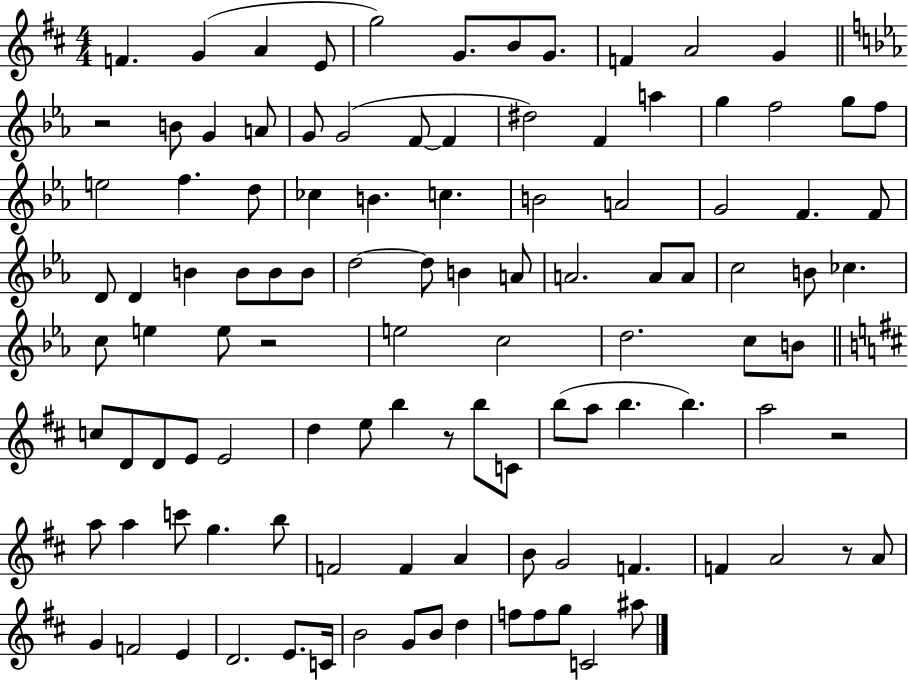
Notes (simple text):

F4/q. G4/q A4/q E4/e G5/h G4/e. B4/e G4/e. F4/q A4/h G4/q R/h B4/e G4/q A4/e G4/e G4/h F4/e F4/q D#5/h F4/q A5/q G5/q F5/h G5/e F5/e E5/h F5/q. D5/e Cb5/q B4/q. C5/q. B4/h A4/h G4/h F4/q. F4/e D4/e D4/q B4/q B4/e B4/e B4/e D5/h D5/e B4/q A4/e A4/h. A4/e A4/e C5/h B4/e Cb5/q. C5/e E5/q E5/e R/h E5/h C5/h D5/h. C5/e B4/e C5/e D4/e D4/e E4/e E4/h D5/q E5/e B5/q R/e B5/e C4/e B5/e A5/e B5/q. B5/q. A5/h R/h A5/e A5/q C6/e G5/q. B5/e F4/h F4/q A4/q B4/e G4/h F4/q. F4/q A4/h R/e A4/e G4/q F4/h E4/q D4/h. E4/e. C4/s B4/h G4/e B4/e D5/q F5/e F5/e G5/e C4/h A#5/e